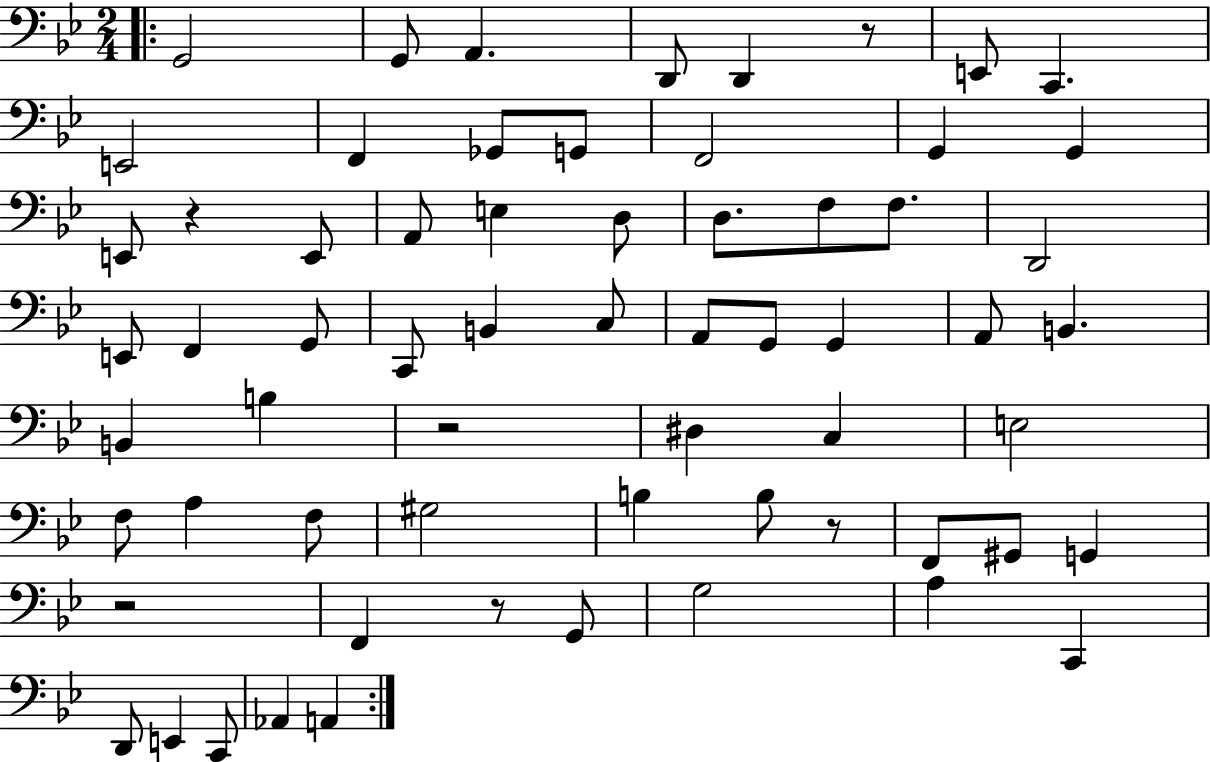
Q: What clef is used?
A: bass